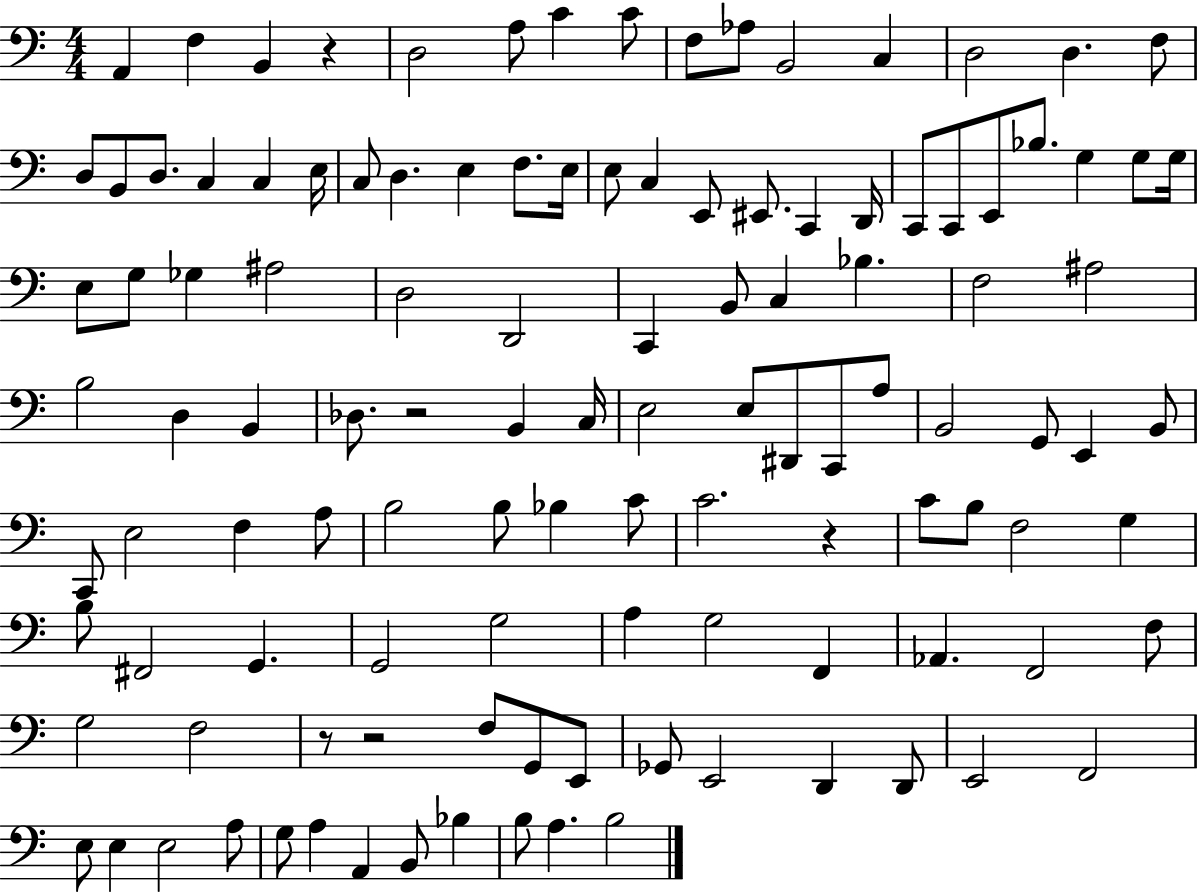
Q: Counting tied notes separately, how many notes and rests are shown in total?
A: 117